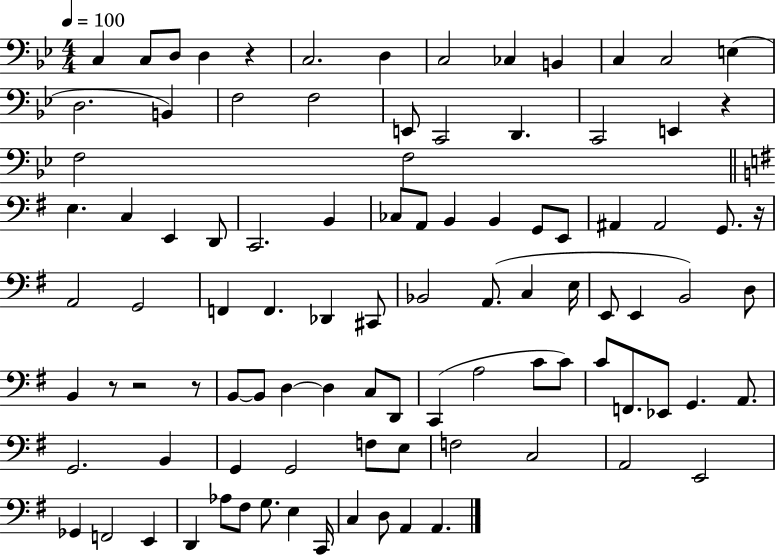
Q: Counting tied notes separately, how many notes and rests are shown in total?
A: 97